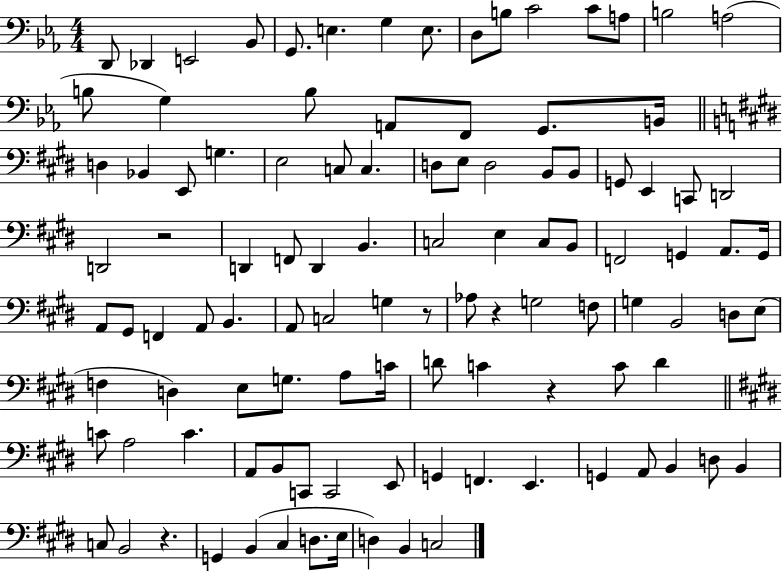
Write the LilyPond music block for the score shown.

{
  \clef bass
  \numericTimeSignature
  \time 4/4
  \key ees \major
  d,8 des,4 e,2 bes,8 | g,8. e4. g4 e8. | d8 b8 c'2 c'8 a8 | b2 a2( | \break b8 g4) b8 a,8 f,8 g,8. b,16 | \bar "||" \break \key e \major d4 bes,4 e,8 g4. | e2 c8 c4. | d8 e8 d2 b,8 b,8 | g,8 e,4 c,8 d,2 | \break d,2 r2 | d,4 f,8 d,4 b,4. | c2 e4 c8 b,8 | f,2 g,4 a,8. g,16 | \break a,8 gis,8 f,4 a,8 b,4. | a,8 c2 g4 r8 | aes8 r4 g2 f8 | g4 b,2 d8 e8( | \break f4 d4) e8 g8. a8 c'16 | d'8 c'4 r4 c'8 d'4 | \bar "||" \break \key e \major c'8 a2 c'4. | a,8 b,8 c,8 c,2 e,8 | g,4 f,4. e,4. | g,4 a,8 b,4 d8 b,4 | \break c8 b,2 r4. | g,4 b,4( cis4 d8. e16 | d4) b,4 c2 | \bar "|."
}